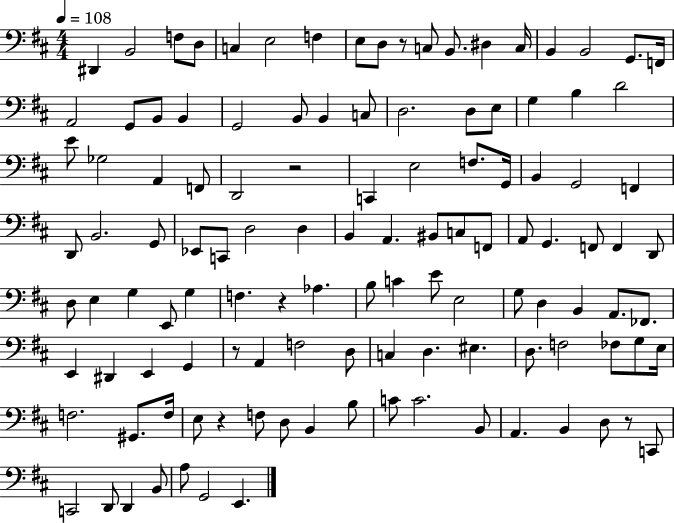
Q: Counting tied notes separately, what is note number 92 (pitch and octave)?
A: F3